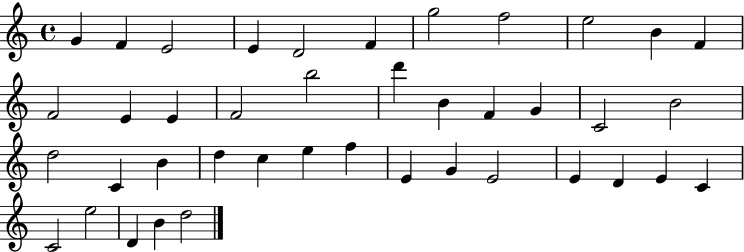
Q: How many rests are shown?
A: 0